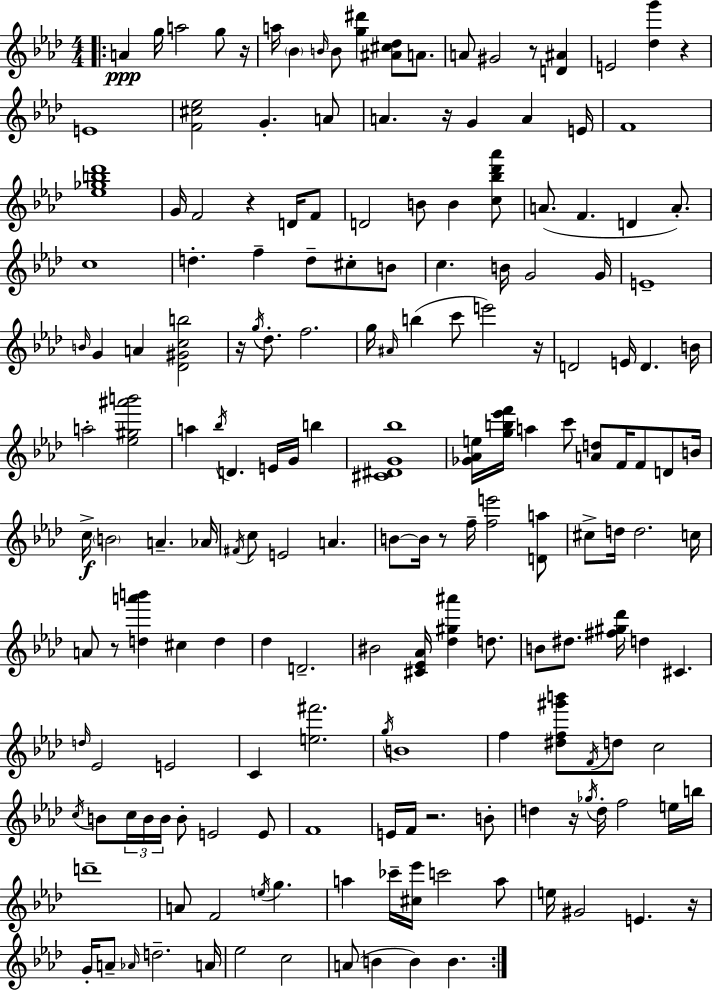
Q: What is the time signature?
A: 4/4